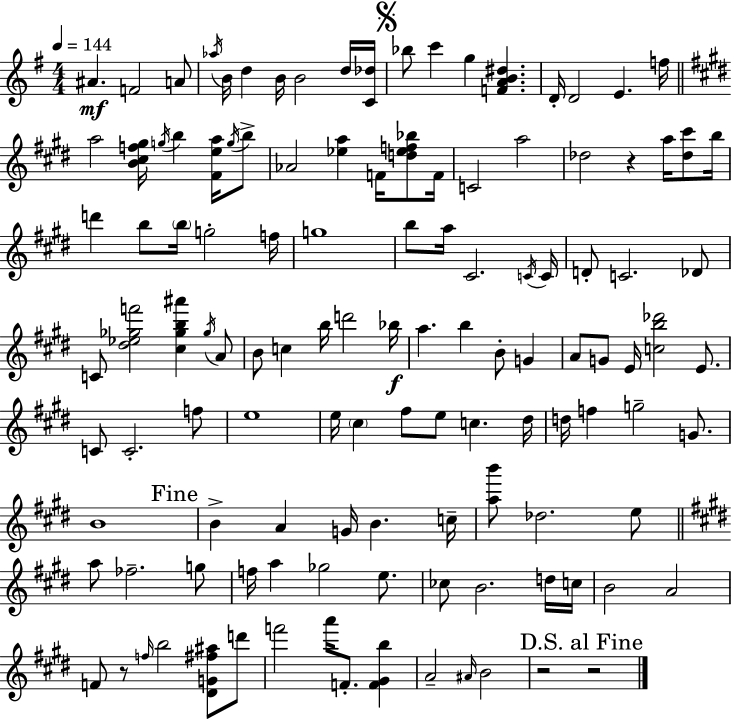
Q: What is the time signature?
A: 4/4